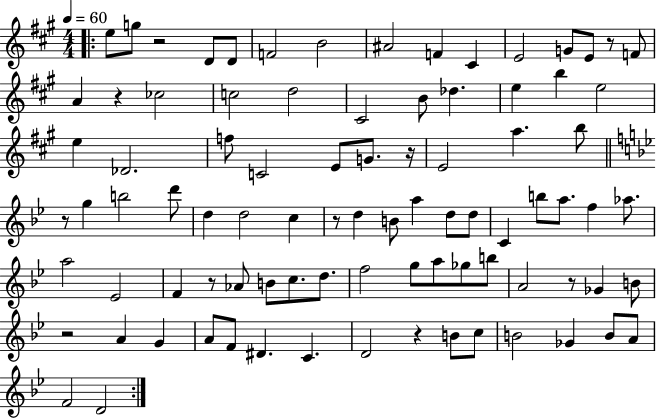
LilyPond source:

{
  \clef treble
  \numericTimeSignature
  \time 4/4
  \key a \major
  \tempo 4 = 60
  \repeat volta 2 { \bar ".|:" e''8 g''8 r2 d'8 d'8 | f'2 b'2 | ais'2 f'4 cis'4 | e'2 g'8 e'8 r8 f'8 | \break a'4 r4 ces''2 | c''2 d''2 | cis'2 b'8 des''4. | e''4 b''4 e''2 | \break e''4 des'2. | f''8 c'2 e'8 g'8. r16 | e'2 a''4. b''8 | \bar "||" \break \key g \minor r8 g''4 b''2 d'''8 | d''4 d''2 c''4 | r8 d''4 b'8 a''4 d''8 d''8 | c'4 b''8 a''8. f''4 aes''8. | \break a''2 ees'2 | f'4 r8 aes'8 b'8 c''8. d''8. | f''2 g''8 a''8 ges''8 b''8 | a'2 r8 ges'4 b'8 | \break r2 a'4 g'4 | a'8 f'8 dis'4. c'4. | d'2 r4 b'8 c''8 | b'2 ges'4 b'8 a'8 | \break f'2 d'2 | }
}